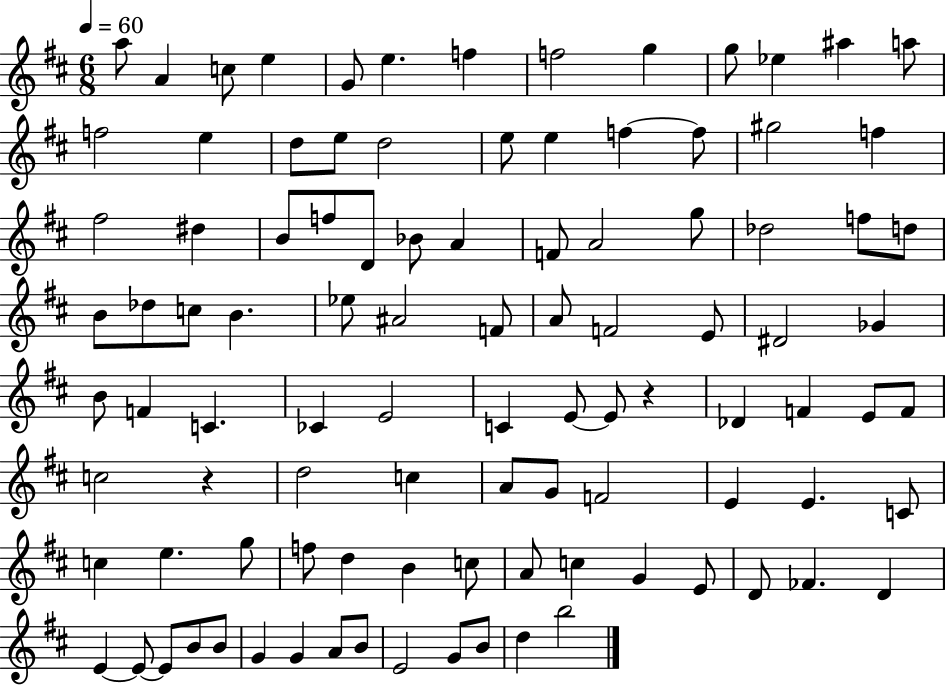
{
  \clef treble
  \numericTimeSignature
  \time 6/8
  \key d \major
  \tempo 4 = 60
  a''8 a'4 c''8 e''4 | g'8 e''4. f''4 | f''2 g''4 | g''8 ees''4 ais''4 a''8 | \break f''2 e''4 | d''8 e''8 d''2 | e''8 e''4 f''4~ f''8 | gis''2 f''4 | \break fis''2 dis''4 | b'8 f''8 d'8 bes'8 a'4 | f'8 a'2 g''8 | des''2 f''8 d''8 | \break b'8 des''8 c''8 b'4. | ees''8 ais'2 f'8 | a'8 f'2 e'8 | dis'2 ges'4 | \break b'8 f'4 c'4. | ces'4 e'2 | c'4 e'8~ e'8 r4 | des'4 f'4 e'8 f'8 | \break c''2 r4 | d''2 c''4 | a'8 g'8 f'2 | e'4 e'4. c'8 | \break c''4 e''4. g''8 | f''8 d''4 b'4 c''8 | a'8 c''4 g'4 e'8 | d'8 fes'4. d'4 | \break e'4~ e'8~ e'8 b'8 b'8 | g'4 g'4 a'8 b'8 | e'2 g'8 b'8 | d''4 b''2 | \break \bar "|."
}